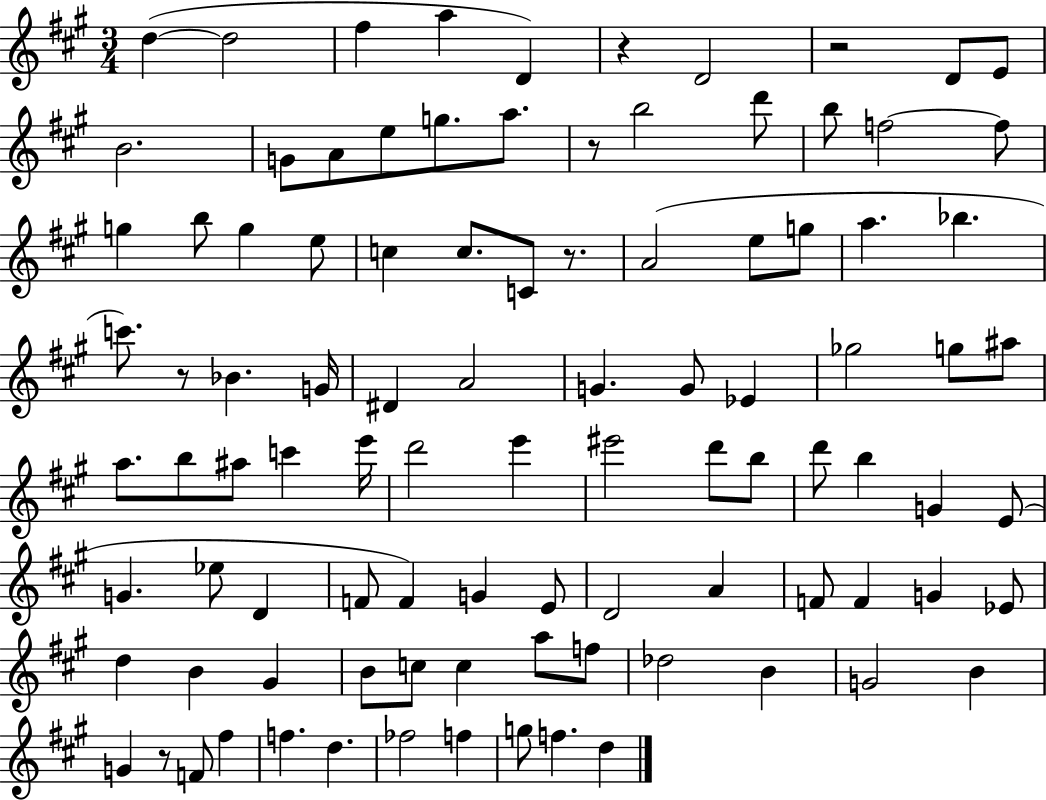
D5/q D5/h F#5/q A5/q D4/q R/q D4/h R/h D4/e E4/e B4/h. G4/e A4/e E5/e G5/e. A5/e. R/e B5/h D6/e B5/e F5/h F5/e G5/q B5/e G5/q E5/e C5/q C5/e. C4/e R/e. A4/h E5/e G5/e A5/q. Bb5/q. C6/e. R/e Bb4/q. G4/s D#4/q A4/h G4/q. G4/e Eb4/q Gb5/h G5/e A#5/e A5/e. B5/e A#5/e C6/q E6/s D6/h E6/q E#6/h D6/e B5/e D6/e B5/q G4/q E4/e G4/q. Eb5/e D4/q F4/e F4/q G4/q E4/e D4/h A4/q F4/e F4/q G4/q Eb4/e D5/q B4/q G#4/q B4/e C5/e C5/q A5/e F5/e Db5/h B4/q G4/h B4/q G4/q R/e F4/e F#5/q F5/q. D5/q. Fb5/h F5/q G5/e F5/q. D5/q